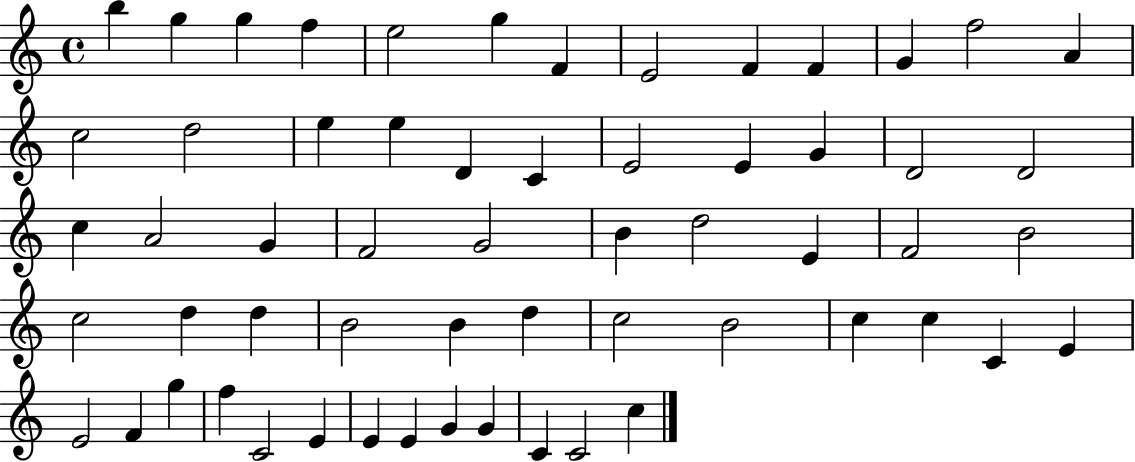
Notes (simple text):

B5/q G5/q G5/q F5/q E5/h G5/q F4/q E4/h F4/q F4/q G4/q F5/h A4/q C5/h D5/h E5/q E5/q D4/q C4/q E4/h E4/q G4/q D4/h D4/h C5/q A4/h G4/q F4/h G4/h B4/q D5/h E4/q F4/h B4/h C5/h D5/q D5/q B4/h B4/q D5/q C5/h B4/h C5/q C5/q C4/q E4/q E4/h F4/q G5/q F5/q C4/h E4/q E4/q E4/q G4/q G4/q C4/q C4/h C5/q